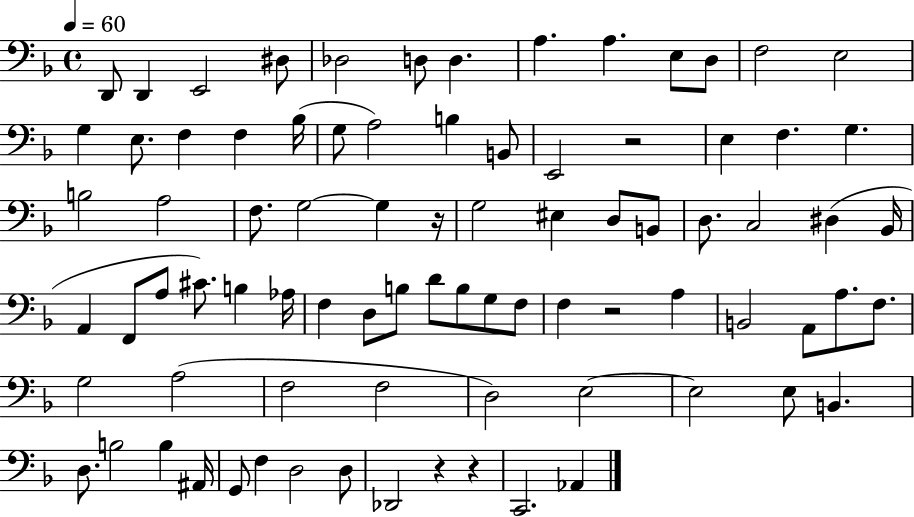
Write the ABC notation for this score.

X:1
T:
M:C
L:1/8
Q:1/4=60
K:F clef=bass
D,, D,,2 E,,4 ^D, | _D,4 =D, =D,3 | A,3 A,3 E, D, | F,4 E,4 |
G,2 E,3/2 F,2 F,2 (B,/2 | G, A,4) =B,2 =B,, | E,,4 z4 | E,2 F,3 G,3 |
=B,4 A,4 | F,3/2 G,4- G,2 z/2 | G,4 ^E,2 D, =B,, | D,3/2 C,4 (^D,2 B,,/2 |
A,,2 F,, A, ^C3/2) =B,2 _A,/2 | F,2 D, =B, D =B, G, F, | F,2 z4 A,2 | =B,,4 A,, A,3/2 F,3/2 |
G,4 (A,4 | F,4 F,4 | D,4) E,4- | E,4 E, =B,,3 |
D,3/2 =B,4 =B,2 ^A,,/2 | G,, F,2 D,4 D, | _D,,4 z2 z2 | C,,6 _A,,2 |]